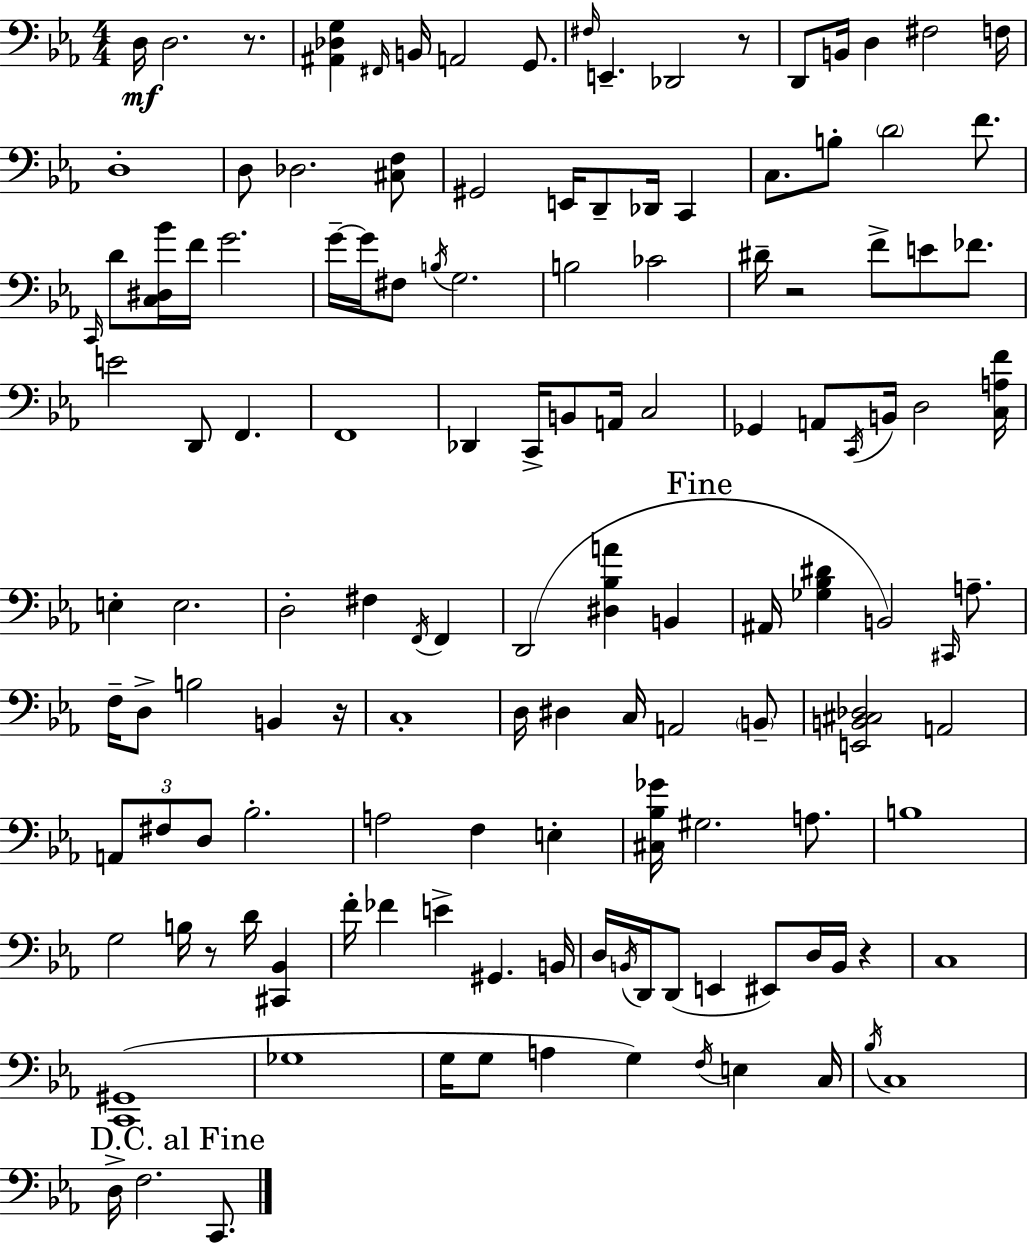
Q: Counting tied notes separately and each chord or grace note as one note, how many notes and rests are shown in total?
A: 134